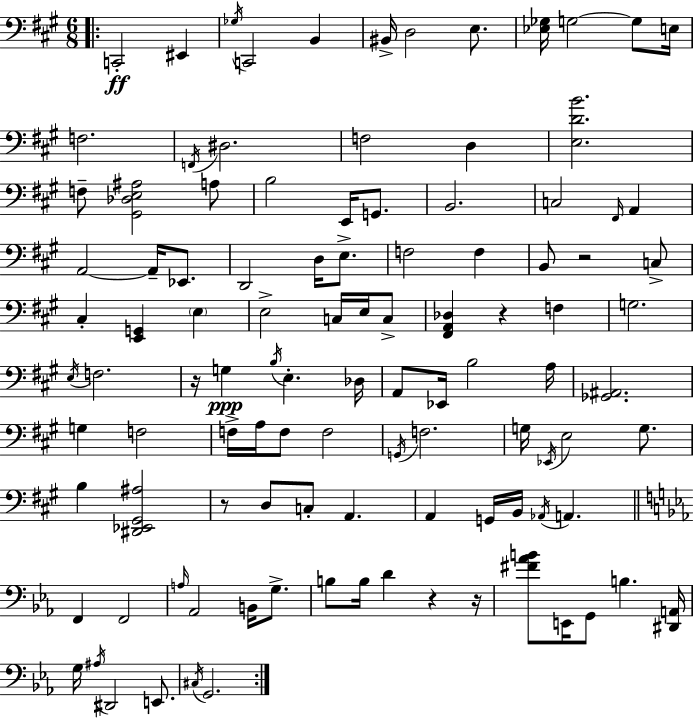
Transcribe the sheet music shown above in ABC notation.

X:1
T:
M:6/8
L:1/8
K:A clef=bass
|: !ff!.=C,,4 ^E,,2 | {/_G,/2} =C,,4 B,,2 | !accent!^B,,/2 D,4 E,3/2 | [_E,_G,]/2 =G,4- =G, =E,/2 |
=F,6 | {/=F,,/2} ^D,6 | =F,4 D,2 | [E,DB]6 |
!tenuto!=F, [G,,_D,E,^A,]4 =A, | B,4 E,,/2 =G,,3/2 | B,,6 | =C,4 {F,,/2} A,,2 |
A,,4- !tenuto!A,,/2 _E,,3/2 | D,,4 D,/2 !accent!E,3/2 | =F,4 =F,2 | B,, z4 !accent!=C, |
.C,2 [E,,=G,,]2 E,2 | !accent!E,4 =C,/2 E,/2 !accent!=C, | [F,,A,,_D,]2 z2 =F,2 | =G,6 |
{/E,/2} =F,6 | z/2 !ppp!=G,2 {/B,/2} .E,3 _D,/2 | A,, _E,,/2 B,4 A,/2 | [_G,,^A,,]6 |
=G,2 =F,4 | !accent!=F,/2 A,/2 =F, =F,4 | {/=G,,/2} =F,6 | =G,/2 {/_E,,/2} =E,4 =G,3/2 |
B,2 [^D,,_E,,G,,^A,]4 | z D, .=C, A,,3 | A,,2 =G,,/2 B,,/2 {/_A,,/2} =A,,3 ||
K:Eb clef=bass
F,,2 F,,4 | {=A,/2} _A,,4 =B,,/2 !accent!G,3/2 | =B, =B,/2 D2 z2 z/2 | [^FA=B] =E,,/2 G,, =B,3 [^D,,=A,,]/2 |
G,/2 {/^A,/2} ^D,,4 =E,,3/2 | {/^C,/2} G,,6 :|